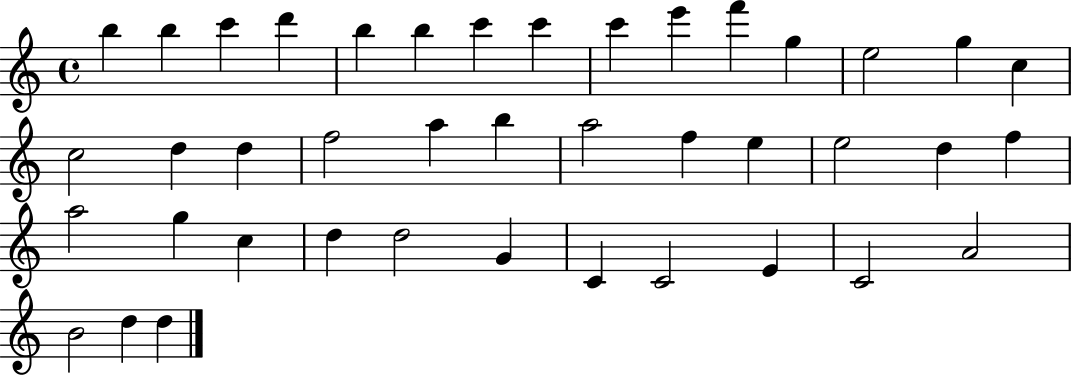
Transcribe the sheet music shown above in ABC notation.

X:1
T:
M:C
L:1/8
K:C
b2 b2 c'2 d'2 | b2 b2 c'2 c'2 | c'2 e'2 f'2 g2 | e4 g2 c2 |
c4 d2 d2 | f4 a2 b2 | a4 f2 e2 | e4 d2 f2 |
a4 g2 c2 | d2 d4 G2 | C2 C4 E2 | C4 A4 |
B4 d2 d2 |]